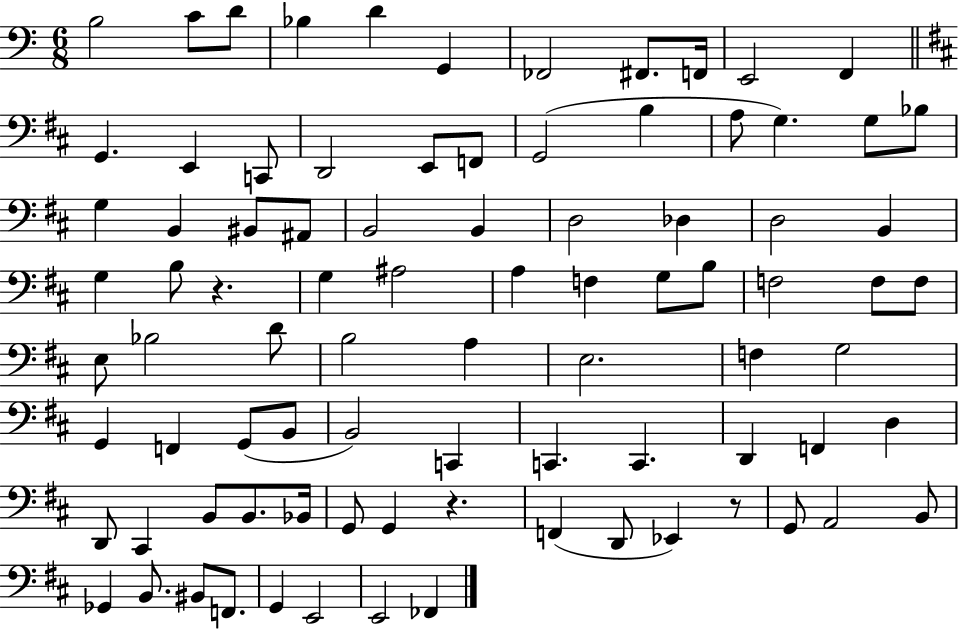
B3/h C4/e D4/e Bb3/q D4/q G2/q Fb2/h F#2/e. F2/s E2/h F2/q G2/q. E2/q C2/e D2/h E2/e F2/e G2/h B3/q A3/e G3/q. G3/e Bb3/e G3/q B2/q B#2/e A#2/e B2/h B2/q D3/h Db3/q D3/h B2/q G3/q B3/e R/q. G3/q A#3/h A3/q F3/q G3/e B3/e F3/h F3/e F3/e E3/e Bb3/h D4/e B3/h A3/q E3/h. F3/q G3/h G2/q F2/q G2/e B2/e B2/h C2/q C2/q. C2/q. D2/q F2/q D3/q D2/e C#2/q B2/e B2/e. Bb2/s G2/e G2/q R/q. F2/q D2/e Eb2/q R/e G2/e A2/h B2/e Gb2/q B2/e. B#2/e F2/e. G2/q E2/h E2/h Fb2/q